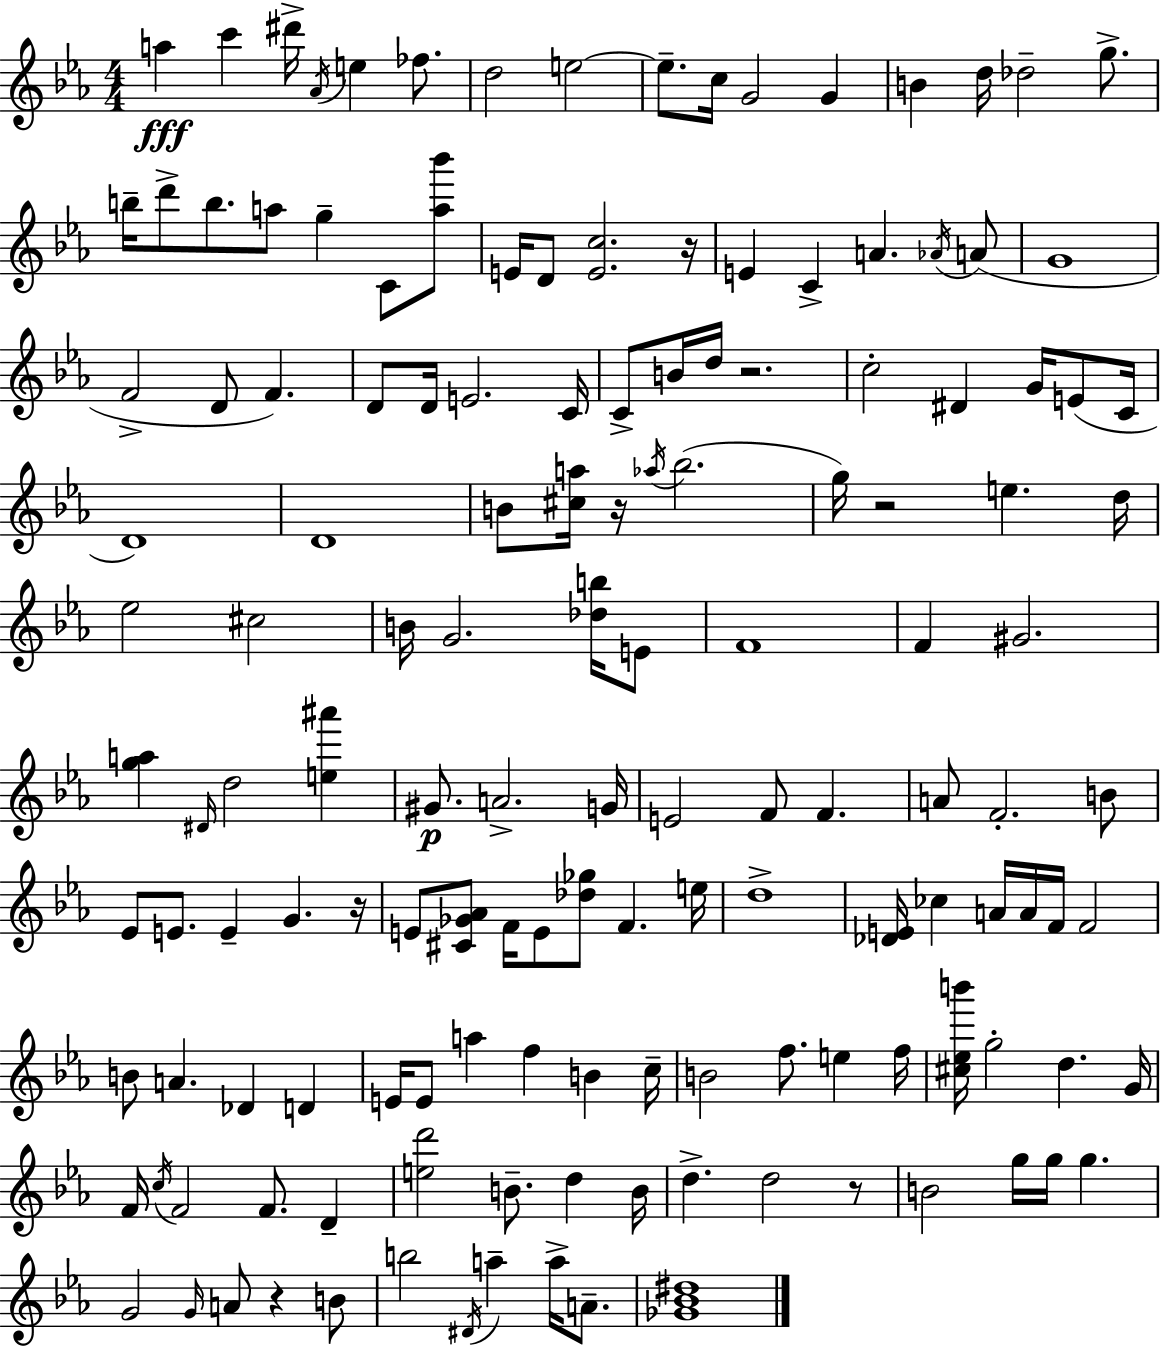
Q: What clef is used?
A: treble